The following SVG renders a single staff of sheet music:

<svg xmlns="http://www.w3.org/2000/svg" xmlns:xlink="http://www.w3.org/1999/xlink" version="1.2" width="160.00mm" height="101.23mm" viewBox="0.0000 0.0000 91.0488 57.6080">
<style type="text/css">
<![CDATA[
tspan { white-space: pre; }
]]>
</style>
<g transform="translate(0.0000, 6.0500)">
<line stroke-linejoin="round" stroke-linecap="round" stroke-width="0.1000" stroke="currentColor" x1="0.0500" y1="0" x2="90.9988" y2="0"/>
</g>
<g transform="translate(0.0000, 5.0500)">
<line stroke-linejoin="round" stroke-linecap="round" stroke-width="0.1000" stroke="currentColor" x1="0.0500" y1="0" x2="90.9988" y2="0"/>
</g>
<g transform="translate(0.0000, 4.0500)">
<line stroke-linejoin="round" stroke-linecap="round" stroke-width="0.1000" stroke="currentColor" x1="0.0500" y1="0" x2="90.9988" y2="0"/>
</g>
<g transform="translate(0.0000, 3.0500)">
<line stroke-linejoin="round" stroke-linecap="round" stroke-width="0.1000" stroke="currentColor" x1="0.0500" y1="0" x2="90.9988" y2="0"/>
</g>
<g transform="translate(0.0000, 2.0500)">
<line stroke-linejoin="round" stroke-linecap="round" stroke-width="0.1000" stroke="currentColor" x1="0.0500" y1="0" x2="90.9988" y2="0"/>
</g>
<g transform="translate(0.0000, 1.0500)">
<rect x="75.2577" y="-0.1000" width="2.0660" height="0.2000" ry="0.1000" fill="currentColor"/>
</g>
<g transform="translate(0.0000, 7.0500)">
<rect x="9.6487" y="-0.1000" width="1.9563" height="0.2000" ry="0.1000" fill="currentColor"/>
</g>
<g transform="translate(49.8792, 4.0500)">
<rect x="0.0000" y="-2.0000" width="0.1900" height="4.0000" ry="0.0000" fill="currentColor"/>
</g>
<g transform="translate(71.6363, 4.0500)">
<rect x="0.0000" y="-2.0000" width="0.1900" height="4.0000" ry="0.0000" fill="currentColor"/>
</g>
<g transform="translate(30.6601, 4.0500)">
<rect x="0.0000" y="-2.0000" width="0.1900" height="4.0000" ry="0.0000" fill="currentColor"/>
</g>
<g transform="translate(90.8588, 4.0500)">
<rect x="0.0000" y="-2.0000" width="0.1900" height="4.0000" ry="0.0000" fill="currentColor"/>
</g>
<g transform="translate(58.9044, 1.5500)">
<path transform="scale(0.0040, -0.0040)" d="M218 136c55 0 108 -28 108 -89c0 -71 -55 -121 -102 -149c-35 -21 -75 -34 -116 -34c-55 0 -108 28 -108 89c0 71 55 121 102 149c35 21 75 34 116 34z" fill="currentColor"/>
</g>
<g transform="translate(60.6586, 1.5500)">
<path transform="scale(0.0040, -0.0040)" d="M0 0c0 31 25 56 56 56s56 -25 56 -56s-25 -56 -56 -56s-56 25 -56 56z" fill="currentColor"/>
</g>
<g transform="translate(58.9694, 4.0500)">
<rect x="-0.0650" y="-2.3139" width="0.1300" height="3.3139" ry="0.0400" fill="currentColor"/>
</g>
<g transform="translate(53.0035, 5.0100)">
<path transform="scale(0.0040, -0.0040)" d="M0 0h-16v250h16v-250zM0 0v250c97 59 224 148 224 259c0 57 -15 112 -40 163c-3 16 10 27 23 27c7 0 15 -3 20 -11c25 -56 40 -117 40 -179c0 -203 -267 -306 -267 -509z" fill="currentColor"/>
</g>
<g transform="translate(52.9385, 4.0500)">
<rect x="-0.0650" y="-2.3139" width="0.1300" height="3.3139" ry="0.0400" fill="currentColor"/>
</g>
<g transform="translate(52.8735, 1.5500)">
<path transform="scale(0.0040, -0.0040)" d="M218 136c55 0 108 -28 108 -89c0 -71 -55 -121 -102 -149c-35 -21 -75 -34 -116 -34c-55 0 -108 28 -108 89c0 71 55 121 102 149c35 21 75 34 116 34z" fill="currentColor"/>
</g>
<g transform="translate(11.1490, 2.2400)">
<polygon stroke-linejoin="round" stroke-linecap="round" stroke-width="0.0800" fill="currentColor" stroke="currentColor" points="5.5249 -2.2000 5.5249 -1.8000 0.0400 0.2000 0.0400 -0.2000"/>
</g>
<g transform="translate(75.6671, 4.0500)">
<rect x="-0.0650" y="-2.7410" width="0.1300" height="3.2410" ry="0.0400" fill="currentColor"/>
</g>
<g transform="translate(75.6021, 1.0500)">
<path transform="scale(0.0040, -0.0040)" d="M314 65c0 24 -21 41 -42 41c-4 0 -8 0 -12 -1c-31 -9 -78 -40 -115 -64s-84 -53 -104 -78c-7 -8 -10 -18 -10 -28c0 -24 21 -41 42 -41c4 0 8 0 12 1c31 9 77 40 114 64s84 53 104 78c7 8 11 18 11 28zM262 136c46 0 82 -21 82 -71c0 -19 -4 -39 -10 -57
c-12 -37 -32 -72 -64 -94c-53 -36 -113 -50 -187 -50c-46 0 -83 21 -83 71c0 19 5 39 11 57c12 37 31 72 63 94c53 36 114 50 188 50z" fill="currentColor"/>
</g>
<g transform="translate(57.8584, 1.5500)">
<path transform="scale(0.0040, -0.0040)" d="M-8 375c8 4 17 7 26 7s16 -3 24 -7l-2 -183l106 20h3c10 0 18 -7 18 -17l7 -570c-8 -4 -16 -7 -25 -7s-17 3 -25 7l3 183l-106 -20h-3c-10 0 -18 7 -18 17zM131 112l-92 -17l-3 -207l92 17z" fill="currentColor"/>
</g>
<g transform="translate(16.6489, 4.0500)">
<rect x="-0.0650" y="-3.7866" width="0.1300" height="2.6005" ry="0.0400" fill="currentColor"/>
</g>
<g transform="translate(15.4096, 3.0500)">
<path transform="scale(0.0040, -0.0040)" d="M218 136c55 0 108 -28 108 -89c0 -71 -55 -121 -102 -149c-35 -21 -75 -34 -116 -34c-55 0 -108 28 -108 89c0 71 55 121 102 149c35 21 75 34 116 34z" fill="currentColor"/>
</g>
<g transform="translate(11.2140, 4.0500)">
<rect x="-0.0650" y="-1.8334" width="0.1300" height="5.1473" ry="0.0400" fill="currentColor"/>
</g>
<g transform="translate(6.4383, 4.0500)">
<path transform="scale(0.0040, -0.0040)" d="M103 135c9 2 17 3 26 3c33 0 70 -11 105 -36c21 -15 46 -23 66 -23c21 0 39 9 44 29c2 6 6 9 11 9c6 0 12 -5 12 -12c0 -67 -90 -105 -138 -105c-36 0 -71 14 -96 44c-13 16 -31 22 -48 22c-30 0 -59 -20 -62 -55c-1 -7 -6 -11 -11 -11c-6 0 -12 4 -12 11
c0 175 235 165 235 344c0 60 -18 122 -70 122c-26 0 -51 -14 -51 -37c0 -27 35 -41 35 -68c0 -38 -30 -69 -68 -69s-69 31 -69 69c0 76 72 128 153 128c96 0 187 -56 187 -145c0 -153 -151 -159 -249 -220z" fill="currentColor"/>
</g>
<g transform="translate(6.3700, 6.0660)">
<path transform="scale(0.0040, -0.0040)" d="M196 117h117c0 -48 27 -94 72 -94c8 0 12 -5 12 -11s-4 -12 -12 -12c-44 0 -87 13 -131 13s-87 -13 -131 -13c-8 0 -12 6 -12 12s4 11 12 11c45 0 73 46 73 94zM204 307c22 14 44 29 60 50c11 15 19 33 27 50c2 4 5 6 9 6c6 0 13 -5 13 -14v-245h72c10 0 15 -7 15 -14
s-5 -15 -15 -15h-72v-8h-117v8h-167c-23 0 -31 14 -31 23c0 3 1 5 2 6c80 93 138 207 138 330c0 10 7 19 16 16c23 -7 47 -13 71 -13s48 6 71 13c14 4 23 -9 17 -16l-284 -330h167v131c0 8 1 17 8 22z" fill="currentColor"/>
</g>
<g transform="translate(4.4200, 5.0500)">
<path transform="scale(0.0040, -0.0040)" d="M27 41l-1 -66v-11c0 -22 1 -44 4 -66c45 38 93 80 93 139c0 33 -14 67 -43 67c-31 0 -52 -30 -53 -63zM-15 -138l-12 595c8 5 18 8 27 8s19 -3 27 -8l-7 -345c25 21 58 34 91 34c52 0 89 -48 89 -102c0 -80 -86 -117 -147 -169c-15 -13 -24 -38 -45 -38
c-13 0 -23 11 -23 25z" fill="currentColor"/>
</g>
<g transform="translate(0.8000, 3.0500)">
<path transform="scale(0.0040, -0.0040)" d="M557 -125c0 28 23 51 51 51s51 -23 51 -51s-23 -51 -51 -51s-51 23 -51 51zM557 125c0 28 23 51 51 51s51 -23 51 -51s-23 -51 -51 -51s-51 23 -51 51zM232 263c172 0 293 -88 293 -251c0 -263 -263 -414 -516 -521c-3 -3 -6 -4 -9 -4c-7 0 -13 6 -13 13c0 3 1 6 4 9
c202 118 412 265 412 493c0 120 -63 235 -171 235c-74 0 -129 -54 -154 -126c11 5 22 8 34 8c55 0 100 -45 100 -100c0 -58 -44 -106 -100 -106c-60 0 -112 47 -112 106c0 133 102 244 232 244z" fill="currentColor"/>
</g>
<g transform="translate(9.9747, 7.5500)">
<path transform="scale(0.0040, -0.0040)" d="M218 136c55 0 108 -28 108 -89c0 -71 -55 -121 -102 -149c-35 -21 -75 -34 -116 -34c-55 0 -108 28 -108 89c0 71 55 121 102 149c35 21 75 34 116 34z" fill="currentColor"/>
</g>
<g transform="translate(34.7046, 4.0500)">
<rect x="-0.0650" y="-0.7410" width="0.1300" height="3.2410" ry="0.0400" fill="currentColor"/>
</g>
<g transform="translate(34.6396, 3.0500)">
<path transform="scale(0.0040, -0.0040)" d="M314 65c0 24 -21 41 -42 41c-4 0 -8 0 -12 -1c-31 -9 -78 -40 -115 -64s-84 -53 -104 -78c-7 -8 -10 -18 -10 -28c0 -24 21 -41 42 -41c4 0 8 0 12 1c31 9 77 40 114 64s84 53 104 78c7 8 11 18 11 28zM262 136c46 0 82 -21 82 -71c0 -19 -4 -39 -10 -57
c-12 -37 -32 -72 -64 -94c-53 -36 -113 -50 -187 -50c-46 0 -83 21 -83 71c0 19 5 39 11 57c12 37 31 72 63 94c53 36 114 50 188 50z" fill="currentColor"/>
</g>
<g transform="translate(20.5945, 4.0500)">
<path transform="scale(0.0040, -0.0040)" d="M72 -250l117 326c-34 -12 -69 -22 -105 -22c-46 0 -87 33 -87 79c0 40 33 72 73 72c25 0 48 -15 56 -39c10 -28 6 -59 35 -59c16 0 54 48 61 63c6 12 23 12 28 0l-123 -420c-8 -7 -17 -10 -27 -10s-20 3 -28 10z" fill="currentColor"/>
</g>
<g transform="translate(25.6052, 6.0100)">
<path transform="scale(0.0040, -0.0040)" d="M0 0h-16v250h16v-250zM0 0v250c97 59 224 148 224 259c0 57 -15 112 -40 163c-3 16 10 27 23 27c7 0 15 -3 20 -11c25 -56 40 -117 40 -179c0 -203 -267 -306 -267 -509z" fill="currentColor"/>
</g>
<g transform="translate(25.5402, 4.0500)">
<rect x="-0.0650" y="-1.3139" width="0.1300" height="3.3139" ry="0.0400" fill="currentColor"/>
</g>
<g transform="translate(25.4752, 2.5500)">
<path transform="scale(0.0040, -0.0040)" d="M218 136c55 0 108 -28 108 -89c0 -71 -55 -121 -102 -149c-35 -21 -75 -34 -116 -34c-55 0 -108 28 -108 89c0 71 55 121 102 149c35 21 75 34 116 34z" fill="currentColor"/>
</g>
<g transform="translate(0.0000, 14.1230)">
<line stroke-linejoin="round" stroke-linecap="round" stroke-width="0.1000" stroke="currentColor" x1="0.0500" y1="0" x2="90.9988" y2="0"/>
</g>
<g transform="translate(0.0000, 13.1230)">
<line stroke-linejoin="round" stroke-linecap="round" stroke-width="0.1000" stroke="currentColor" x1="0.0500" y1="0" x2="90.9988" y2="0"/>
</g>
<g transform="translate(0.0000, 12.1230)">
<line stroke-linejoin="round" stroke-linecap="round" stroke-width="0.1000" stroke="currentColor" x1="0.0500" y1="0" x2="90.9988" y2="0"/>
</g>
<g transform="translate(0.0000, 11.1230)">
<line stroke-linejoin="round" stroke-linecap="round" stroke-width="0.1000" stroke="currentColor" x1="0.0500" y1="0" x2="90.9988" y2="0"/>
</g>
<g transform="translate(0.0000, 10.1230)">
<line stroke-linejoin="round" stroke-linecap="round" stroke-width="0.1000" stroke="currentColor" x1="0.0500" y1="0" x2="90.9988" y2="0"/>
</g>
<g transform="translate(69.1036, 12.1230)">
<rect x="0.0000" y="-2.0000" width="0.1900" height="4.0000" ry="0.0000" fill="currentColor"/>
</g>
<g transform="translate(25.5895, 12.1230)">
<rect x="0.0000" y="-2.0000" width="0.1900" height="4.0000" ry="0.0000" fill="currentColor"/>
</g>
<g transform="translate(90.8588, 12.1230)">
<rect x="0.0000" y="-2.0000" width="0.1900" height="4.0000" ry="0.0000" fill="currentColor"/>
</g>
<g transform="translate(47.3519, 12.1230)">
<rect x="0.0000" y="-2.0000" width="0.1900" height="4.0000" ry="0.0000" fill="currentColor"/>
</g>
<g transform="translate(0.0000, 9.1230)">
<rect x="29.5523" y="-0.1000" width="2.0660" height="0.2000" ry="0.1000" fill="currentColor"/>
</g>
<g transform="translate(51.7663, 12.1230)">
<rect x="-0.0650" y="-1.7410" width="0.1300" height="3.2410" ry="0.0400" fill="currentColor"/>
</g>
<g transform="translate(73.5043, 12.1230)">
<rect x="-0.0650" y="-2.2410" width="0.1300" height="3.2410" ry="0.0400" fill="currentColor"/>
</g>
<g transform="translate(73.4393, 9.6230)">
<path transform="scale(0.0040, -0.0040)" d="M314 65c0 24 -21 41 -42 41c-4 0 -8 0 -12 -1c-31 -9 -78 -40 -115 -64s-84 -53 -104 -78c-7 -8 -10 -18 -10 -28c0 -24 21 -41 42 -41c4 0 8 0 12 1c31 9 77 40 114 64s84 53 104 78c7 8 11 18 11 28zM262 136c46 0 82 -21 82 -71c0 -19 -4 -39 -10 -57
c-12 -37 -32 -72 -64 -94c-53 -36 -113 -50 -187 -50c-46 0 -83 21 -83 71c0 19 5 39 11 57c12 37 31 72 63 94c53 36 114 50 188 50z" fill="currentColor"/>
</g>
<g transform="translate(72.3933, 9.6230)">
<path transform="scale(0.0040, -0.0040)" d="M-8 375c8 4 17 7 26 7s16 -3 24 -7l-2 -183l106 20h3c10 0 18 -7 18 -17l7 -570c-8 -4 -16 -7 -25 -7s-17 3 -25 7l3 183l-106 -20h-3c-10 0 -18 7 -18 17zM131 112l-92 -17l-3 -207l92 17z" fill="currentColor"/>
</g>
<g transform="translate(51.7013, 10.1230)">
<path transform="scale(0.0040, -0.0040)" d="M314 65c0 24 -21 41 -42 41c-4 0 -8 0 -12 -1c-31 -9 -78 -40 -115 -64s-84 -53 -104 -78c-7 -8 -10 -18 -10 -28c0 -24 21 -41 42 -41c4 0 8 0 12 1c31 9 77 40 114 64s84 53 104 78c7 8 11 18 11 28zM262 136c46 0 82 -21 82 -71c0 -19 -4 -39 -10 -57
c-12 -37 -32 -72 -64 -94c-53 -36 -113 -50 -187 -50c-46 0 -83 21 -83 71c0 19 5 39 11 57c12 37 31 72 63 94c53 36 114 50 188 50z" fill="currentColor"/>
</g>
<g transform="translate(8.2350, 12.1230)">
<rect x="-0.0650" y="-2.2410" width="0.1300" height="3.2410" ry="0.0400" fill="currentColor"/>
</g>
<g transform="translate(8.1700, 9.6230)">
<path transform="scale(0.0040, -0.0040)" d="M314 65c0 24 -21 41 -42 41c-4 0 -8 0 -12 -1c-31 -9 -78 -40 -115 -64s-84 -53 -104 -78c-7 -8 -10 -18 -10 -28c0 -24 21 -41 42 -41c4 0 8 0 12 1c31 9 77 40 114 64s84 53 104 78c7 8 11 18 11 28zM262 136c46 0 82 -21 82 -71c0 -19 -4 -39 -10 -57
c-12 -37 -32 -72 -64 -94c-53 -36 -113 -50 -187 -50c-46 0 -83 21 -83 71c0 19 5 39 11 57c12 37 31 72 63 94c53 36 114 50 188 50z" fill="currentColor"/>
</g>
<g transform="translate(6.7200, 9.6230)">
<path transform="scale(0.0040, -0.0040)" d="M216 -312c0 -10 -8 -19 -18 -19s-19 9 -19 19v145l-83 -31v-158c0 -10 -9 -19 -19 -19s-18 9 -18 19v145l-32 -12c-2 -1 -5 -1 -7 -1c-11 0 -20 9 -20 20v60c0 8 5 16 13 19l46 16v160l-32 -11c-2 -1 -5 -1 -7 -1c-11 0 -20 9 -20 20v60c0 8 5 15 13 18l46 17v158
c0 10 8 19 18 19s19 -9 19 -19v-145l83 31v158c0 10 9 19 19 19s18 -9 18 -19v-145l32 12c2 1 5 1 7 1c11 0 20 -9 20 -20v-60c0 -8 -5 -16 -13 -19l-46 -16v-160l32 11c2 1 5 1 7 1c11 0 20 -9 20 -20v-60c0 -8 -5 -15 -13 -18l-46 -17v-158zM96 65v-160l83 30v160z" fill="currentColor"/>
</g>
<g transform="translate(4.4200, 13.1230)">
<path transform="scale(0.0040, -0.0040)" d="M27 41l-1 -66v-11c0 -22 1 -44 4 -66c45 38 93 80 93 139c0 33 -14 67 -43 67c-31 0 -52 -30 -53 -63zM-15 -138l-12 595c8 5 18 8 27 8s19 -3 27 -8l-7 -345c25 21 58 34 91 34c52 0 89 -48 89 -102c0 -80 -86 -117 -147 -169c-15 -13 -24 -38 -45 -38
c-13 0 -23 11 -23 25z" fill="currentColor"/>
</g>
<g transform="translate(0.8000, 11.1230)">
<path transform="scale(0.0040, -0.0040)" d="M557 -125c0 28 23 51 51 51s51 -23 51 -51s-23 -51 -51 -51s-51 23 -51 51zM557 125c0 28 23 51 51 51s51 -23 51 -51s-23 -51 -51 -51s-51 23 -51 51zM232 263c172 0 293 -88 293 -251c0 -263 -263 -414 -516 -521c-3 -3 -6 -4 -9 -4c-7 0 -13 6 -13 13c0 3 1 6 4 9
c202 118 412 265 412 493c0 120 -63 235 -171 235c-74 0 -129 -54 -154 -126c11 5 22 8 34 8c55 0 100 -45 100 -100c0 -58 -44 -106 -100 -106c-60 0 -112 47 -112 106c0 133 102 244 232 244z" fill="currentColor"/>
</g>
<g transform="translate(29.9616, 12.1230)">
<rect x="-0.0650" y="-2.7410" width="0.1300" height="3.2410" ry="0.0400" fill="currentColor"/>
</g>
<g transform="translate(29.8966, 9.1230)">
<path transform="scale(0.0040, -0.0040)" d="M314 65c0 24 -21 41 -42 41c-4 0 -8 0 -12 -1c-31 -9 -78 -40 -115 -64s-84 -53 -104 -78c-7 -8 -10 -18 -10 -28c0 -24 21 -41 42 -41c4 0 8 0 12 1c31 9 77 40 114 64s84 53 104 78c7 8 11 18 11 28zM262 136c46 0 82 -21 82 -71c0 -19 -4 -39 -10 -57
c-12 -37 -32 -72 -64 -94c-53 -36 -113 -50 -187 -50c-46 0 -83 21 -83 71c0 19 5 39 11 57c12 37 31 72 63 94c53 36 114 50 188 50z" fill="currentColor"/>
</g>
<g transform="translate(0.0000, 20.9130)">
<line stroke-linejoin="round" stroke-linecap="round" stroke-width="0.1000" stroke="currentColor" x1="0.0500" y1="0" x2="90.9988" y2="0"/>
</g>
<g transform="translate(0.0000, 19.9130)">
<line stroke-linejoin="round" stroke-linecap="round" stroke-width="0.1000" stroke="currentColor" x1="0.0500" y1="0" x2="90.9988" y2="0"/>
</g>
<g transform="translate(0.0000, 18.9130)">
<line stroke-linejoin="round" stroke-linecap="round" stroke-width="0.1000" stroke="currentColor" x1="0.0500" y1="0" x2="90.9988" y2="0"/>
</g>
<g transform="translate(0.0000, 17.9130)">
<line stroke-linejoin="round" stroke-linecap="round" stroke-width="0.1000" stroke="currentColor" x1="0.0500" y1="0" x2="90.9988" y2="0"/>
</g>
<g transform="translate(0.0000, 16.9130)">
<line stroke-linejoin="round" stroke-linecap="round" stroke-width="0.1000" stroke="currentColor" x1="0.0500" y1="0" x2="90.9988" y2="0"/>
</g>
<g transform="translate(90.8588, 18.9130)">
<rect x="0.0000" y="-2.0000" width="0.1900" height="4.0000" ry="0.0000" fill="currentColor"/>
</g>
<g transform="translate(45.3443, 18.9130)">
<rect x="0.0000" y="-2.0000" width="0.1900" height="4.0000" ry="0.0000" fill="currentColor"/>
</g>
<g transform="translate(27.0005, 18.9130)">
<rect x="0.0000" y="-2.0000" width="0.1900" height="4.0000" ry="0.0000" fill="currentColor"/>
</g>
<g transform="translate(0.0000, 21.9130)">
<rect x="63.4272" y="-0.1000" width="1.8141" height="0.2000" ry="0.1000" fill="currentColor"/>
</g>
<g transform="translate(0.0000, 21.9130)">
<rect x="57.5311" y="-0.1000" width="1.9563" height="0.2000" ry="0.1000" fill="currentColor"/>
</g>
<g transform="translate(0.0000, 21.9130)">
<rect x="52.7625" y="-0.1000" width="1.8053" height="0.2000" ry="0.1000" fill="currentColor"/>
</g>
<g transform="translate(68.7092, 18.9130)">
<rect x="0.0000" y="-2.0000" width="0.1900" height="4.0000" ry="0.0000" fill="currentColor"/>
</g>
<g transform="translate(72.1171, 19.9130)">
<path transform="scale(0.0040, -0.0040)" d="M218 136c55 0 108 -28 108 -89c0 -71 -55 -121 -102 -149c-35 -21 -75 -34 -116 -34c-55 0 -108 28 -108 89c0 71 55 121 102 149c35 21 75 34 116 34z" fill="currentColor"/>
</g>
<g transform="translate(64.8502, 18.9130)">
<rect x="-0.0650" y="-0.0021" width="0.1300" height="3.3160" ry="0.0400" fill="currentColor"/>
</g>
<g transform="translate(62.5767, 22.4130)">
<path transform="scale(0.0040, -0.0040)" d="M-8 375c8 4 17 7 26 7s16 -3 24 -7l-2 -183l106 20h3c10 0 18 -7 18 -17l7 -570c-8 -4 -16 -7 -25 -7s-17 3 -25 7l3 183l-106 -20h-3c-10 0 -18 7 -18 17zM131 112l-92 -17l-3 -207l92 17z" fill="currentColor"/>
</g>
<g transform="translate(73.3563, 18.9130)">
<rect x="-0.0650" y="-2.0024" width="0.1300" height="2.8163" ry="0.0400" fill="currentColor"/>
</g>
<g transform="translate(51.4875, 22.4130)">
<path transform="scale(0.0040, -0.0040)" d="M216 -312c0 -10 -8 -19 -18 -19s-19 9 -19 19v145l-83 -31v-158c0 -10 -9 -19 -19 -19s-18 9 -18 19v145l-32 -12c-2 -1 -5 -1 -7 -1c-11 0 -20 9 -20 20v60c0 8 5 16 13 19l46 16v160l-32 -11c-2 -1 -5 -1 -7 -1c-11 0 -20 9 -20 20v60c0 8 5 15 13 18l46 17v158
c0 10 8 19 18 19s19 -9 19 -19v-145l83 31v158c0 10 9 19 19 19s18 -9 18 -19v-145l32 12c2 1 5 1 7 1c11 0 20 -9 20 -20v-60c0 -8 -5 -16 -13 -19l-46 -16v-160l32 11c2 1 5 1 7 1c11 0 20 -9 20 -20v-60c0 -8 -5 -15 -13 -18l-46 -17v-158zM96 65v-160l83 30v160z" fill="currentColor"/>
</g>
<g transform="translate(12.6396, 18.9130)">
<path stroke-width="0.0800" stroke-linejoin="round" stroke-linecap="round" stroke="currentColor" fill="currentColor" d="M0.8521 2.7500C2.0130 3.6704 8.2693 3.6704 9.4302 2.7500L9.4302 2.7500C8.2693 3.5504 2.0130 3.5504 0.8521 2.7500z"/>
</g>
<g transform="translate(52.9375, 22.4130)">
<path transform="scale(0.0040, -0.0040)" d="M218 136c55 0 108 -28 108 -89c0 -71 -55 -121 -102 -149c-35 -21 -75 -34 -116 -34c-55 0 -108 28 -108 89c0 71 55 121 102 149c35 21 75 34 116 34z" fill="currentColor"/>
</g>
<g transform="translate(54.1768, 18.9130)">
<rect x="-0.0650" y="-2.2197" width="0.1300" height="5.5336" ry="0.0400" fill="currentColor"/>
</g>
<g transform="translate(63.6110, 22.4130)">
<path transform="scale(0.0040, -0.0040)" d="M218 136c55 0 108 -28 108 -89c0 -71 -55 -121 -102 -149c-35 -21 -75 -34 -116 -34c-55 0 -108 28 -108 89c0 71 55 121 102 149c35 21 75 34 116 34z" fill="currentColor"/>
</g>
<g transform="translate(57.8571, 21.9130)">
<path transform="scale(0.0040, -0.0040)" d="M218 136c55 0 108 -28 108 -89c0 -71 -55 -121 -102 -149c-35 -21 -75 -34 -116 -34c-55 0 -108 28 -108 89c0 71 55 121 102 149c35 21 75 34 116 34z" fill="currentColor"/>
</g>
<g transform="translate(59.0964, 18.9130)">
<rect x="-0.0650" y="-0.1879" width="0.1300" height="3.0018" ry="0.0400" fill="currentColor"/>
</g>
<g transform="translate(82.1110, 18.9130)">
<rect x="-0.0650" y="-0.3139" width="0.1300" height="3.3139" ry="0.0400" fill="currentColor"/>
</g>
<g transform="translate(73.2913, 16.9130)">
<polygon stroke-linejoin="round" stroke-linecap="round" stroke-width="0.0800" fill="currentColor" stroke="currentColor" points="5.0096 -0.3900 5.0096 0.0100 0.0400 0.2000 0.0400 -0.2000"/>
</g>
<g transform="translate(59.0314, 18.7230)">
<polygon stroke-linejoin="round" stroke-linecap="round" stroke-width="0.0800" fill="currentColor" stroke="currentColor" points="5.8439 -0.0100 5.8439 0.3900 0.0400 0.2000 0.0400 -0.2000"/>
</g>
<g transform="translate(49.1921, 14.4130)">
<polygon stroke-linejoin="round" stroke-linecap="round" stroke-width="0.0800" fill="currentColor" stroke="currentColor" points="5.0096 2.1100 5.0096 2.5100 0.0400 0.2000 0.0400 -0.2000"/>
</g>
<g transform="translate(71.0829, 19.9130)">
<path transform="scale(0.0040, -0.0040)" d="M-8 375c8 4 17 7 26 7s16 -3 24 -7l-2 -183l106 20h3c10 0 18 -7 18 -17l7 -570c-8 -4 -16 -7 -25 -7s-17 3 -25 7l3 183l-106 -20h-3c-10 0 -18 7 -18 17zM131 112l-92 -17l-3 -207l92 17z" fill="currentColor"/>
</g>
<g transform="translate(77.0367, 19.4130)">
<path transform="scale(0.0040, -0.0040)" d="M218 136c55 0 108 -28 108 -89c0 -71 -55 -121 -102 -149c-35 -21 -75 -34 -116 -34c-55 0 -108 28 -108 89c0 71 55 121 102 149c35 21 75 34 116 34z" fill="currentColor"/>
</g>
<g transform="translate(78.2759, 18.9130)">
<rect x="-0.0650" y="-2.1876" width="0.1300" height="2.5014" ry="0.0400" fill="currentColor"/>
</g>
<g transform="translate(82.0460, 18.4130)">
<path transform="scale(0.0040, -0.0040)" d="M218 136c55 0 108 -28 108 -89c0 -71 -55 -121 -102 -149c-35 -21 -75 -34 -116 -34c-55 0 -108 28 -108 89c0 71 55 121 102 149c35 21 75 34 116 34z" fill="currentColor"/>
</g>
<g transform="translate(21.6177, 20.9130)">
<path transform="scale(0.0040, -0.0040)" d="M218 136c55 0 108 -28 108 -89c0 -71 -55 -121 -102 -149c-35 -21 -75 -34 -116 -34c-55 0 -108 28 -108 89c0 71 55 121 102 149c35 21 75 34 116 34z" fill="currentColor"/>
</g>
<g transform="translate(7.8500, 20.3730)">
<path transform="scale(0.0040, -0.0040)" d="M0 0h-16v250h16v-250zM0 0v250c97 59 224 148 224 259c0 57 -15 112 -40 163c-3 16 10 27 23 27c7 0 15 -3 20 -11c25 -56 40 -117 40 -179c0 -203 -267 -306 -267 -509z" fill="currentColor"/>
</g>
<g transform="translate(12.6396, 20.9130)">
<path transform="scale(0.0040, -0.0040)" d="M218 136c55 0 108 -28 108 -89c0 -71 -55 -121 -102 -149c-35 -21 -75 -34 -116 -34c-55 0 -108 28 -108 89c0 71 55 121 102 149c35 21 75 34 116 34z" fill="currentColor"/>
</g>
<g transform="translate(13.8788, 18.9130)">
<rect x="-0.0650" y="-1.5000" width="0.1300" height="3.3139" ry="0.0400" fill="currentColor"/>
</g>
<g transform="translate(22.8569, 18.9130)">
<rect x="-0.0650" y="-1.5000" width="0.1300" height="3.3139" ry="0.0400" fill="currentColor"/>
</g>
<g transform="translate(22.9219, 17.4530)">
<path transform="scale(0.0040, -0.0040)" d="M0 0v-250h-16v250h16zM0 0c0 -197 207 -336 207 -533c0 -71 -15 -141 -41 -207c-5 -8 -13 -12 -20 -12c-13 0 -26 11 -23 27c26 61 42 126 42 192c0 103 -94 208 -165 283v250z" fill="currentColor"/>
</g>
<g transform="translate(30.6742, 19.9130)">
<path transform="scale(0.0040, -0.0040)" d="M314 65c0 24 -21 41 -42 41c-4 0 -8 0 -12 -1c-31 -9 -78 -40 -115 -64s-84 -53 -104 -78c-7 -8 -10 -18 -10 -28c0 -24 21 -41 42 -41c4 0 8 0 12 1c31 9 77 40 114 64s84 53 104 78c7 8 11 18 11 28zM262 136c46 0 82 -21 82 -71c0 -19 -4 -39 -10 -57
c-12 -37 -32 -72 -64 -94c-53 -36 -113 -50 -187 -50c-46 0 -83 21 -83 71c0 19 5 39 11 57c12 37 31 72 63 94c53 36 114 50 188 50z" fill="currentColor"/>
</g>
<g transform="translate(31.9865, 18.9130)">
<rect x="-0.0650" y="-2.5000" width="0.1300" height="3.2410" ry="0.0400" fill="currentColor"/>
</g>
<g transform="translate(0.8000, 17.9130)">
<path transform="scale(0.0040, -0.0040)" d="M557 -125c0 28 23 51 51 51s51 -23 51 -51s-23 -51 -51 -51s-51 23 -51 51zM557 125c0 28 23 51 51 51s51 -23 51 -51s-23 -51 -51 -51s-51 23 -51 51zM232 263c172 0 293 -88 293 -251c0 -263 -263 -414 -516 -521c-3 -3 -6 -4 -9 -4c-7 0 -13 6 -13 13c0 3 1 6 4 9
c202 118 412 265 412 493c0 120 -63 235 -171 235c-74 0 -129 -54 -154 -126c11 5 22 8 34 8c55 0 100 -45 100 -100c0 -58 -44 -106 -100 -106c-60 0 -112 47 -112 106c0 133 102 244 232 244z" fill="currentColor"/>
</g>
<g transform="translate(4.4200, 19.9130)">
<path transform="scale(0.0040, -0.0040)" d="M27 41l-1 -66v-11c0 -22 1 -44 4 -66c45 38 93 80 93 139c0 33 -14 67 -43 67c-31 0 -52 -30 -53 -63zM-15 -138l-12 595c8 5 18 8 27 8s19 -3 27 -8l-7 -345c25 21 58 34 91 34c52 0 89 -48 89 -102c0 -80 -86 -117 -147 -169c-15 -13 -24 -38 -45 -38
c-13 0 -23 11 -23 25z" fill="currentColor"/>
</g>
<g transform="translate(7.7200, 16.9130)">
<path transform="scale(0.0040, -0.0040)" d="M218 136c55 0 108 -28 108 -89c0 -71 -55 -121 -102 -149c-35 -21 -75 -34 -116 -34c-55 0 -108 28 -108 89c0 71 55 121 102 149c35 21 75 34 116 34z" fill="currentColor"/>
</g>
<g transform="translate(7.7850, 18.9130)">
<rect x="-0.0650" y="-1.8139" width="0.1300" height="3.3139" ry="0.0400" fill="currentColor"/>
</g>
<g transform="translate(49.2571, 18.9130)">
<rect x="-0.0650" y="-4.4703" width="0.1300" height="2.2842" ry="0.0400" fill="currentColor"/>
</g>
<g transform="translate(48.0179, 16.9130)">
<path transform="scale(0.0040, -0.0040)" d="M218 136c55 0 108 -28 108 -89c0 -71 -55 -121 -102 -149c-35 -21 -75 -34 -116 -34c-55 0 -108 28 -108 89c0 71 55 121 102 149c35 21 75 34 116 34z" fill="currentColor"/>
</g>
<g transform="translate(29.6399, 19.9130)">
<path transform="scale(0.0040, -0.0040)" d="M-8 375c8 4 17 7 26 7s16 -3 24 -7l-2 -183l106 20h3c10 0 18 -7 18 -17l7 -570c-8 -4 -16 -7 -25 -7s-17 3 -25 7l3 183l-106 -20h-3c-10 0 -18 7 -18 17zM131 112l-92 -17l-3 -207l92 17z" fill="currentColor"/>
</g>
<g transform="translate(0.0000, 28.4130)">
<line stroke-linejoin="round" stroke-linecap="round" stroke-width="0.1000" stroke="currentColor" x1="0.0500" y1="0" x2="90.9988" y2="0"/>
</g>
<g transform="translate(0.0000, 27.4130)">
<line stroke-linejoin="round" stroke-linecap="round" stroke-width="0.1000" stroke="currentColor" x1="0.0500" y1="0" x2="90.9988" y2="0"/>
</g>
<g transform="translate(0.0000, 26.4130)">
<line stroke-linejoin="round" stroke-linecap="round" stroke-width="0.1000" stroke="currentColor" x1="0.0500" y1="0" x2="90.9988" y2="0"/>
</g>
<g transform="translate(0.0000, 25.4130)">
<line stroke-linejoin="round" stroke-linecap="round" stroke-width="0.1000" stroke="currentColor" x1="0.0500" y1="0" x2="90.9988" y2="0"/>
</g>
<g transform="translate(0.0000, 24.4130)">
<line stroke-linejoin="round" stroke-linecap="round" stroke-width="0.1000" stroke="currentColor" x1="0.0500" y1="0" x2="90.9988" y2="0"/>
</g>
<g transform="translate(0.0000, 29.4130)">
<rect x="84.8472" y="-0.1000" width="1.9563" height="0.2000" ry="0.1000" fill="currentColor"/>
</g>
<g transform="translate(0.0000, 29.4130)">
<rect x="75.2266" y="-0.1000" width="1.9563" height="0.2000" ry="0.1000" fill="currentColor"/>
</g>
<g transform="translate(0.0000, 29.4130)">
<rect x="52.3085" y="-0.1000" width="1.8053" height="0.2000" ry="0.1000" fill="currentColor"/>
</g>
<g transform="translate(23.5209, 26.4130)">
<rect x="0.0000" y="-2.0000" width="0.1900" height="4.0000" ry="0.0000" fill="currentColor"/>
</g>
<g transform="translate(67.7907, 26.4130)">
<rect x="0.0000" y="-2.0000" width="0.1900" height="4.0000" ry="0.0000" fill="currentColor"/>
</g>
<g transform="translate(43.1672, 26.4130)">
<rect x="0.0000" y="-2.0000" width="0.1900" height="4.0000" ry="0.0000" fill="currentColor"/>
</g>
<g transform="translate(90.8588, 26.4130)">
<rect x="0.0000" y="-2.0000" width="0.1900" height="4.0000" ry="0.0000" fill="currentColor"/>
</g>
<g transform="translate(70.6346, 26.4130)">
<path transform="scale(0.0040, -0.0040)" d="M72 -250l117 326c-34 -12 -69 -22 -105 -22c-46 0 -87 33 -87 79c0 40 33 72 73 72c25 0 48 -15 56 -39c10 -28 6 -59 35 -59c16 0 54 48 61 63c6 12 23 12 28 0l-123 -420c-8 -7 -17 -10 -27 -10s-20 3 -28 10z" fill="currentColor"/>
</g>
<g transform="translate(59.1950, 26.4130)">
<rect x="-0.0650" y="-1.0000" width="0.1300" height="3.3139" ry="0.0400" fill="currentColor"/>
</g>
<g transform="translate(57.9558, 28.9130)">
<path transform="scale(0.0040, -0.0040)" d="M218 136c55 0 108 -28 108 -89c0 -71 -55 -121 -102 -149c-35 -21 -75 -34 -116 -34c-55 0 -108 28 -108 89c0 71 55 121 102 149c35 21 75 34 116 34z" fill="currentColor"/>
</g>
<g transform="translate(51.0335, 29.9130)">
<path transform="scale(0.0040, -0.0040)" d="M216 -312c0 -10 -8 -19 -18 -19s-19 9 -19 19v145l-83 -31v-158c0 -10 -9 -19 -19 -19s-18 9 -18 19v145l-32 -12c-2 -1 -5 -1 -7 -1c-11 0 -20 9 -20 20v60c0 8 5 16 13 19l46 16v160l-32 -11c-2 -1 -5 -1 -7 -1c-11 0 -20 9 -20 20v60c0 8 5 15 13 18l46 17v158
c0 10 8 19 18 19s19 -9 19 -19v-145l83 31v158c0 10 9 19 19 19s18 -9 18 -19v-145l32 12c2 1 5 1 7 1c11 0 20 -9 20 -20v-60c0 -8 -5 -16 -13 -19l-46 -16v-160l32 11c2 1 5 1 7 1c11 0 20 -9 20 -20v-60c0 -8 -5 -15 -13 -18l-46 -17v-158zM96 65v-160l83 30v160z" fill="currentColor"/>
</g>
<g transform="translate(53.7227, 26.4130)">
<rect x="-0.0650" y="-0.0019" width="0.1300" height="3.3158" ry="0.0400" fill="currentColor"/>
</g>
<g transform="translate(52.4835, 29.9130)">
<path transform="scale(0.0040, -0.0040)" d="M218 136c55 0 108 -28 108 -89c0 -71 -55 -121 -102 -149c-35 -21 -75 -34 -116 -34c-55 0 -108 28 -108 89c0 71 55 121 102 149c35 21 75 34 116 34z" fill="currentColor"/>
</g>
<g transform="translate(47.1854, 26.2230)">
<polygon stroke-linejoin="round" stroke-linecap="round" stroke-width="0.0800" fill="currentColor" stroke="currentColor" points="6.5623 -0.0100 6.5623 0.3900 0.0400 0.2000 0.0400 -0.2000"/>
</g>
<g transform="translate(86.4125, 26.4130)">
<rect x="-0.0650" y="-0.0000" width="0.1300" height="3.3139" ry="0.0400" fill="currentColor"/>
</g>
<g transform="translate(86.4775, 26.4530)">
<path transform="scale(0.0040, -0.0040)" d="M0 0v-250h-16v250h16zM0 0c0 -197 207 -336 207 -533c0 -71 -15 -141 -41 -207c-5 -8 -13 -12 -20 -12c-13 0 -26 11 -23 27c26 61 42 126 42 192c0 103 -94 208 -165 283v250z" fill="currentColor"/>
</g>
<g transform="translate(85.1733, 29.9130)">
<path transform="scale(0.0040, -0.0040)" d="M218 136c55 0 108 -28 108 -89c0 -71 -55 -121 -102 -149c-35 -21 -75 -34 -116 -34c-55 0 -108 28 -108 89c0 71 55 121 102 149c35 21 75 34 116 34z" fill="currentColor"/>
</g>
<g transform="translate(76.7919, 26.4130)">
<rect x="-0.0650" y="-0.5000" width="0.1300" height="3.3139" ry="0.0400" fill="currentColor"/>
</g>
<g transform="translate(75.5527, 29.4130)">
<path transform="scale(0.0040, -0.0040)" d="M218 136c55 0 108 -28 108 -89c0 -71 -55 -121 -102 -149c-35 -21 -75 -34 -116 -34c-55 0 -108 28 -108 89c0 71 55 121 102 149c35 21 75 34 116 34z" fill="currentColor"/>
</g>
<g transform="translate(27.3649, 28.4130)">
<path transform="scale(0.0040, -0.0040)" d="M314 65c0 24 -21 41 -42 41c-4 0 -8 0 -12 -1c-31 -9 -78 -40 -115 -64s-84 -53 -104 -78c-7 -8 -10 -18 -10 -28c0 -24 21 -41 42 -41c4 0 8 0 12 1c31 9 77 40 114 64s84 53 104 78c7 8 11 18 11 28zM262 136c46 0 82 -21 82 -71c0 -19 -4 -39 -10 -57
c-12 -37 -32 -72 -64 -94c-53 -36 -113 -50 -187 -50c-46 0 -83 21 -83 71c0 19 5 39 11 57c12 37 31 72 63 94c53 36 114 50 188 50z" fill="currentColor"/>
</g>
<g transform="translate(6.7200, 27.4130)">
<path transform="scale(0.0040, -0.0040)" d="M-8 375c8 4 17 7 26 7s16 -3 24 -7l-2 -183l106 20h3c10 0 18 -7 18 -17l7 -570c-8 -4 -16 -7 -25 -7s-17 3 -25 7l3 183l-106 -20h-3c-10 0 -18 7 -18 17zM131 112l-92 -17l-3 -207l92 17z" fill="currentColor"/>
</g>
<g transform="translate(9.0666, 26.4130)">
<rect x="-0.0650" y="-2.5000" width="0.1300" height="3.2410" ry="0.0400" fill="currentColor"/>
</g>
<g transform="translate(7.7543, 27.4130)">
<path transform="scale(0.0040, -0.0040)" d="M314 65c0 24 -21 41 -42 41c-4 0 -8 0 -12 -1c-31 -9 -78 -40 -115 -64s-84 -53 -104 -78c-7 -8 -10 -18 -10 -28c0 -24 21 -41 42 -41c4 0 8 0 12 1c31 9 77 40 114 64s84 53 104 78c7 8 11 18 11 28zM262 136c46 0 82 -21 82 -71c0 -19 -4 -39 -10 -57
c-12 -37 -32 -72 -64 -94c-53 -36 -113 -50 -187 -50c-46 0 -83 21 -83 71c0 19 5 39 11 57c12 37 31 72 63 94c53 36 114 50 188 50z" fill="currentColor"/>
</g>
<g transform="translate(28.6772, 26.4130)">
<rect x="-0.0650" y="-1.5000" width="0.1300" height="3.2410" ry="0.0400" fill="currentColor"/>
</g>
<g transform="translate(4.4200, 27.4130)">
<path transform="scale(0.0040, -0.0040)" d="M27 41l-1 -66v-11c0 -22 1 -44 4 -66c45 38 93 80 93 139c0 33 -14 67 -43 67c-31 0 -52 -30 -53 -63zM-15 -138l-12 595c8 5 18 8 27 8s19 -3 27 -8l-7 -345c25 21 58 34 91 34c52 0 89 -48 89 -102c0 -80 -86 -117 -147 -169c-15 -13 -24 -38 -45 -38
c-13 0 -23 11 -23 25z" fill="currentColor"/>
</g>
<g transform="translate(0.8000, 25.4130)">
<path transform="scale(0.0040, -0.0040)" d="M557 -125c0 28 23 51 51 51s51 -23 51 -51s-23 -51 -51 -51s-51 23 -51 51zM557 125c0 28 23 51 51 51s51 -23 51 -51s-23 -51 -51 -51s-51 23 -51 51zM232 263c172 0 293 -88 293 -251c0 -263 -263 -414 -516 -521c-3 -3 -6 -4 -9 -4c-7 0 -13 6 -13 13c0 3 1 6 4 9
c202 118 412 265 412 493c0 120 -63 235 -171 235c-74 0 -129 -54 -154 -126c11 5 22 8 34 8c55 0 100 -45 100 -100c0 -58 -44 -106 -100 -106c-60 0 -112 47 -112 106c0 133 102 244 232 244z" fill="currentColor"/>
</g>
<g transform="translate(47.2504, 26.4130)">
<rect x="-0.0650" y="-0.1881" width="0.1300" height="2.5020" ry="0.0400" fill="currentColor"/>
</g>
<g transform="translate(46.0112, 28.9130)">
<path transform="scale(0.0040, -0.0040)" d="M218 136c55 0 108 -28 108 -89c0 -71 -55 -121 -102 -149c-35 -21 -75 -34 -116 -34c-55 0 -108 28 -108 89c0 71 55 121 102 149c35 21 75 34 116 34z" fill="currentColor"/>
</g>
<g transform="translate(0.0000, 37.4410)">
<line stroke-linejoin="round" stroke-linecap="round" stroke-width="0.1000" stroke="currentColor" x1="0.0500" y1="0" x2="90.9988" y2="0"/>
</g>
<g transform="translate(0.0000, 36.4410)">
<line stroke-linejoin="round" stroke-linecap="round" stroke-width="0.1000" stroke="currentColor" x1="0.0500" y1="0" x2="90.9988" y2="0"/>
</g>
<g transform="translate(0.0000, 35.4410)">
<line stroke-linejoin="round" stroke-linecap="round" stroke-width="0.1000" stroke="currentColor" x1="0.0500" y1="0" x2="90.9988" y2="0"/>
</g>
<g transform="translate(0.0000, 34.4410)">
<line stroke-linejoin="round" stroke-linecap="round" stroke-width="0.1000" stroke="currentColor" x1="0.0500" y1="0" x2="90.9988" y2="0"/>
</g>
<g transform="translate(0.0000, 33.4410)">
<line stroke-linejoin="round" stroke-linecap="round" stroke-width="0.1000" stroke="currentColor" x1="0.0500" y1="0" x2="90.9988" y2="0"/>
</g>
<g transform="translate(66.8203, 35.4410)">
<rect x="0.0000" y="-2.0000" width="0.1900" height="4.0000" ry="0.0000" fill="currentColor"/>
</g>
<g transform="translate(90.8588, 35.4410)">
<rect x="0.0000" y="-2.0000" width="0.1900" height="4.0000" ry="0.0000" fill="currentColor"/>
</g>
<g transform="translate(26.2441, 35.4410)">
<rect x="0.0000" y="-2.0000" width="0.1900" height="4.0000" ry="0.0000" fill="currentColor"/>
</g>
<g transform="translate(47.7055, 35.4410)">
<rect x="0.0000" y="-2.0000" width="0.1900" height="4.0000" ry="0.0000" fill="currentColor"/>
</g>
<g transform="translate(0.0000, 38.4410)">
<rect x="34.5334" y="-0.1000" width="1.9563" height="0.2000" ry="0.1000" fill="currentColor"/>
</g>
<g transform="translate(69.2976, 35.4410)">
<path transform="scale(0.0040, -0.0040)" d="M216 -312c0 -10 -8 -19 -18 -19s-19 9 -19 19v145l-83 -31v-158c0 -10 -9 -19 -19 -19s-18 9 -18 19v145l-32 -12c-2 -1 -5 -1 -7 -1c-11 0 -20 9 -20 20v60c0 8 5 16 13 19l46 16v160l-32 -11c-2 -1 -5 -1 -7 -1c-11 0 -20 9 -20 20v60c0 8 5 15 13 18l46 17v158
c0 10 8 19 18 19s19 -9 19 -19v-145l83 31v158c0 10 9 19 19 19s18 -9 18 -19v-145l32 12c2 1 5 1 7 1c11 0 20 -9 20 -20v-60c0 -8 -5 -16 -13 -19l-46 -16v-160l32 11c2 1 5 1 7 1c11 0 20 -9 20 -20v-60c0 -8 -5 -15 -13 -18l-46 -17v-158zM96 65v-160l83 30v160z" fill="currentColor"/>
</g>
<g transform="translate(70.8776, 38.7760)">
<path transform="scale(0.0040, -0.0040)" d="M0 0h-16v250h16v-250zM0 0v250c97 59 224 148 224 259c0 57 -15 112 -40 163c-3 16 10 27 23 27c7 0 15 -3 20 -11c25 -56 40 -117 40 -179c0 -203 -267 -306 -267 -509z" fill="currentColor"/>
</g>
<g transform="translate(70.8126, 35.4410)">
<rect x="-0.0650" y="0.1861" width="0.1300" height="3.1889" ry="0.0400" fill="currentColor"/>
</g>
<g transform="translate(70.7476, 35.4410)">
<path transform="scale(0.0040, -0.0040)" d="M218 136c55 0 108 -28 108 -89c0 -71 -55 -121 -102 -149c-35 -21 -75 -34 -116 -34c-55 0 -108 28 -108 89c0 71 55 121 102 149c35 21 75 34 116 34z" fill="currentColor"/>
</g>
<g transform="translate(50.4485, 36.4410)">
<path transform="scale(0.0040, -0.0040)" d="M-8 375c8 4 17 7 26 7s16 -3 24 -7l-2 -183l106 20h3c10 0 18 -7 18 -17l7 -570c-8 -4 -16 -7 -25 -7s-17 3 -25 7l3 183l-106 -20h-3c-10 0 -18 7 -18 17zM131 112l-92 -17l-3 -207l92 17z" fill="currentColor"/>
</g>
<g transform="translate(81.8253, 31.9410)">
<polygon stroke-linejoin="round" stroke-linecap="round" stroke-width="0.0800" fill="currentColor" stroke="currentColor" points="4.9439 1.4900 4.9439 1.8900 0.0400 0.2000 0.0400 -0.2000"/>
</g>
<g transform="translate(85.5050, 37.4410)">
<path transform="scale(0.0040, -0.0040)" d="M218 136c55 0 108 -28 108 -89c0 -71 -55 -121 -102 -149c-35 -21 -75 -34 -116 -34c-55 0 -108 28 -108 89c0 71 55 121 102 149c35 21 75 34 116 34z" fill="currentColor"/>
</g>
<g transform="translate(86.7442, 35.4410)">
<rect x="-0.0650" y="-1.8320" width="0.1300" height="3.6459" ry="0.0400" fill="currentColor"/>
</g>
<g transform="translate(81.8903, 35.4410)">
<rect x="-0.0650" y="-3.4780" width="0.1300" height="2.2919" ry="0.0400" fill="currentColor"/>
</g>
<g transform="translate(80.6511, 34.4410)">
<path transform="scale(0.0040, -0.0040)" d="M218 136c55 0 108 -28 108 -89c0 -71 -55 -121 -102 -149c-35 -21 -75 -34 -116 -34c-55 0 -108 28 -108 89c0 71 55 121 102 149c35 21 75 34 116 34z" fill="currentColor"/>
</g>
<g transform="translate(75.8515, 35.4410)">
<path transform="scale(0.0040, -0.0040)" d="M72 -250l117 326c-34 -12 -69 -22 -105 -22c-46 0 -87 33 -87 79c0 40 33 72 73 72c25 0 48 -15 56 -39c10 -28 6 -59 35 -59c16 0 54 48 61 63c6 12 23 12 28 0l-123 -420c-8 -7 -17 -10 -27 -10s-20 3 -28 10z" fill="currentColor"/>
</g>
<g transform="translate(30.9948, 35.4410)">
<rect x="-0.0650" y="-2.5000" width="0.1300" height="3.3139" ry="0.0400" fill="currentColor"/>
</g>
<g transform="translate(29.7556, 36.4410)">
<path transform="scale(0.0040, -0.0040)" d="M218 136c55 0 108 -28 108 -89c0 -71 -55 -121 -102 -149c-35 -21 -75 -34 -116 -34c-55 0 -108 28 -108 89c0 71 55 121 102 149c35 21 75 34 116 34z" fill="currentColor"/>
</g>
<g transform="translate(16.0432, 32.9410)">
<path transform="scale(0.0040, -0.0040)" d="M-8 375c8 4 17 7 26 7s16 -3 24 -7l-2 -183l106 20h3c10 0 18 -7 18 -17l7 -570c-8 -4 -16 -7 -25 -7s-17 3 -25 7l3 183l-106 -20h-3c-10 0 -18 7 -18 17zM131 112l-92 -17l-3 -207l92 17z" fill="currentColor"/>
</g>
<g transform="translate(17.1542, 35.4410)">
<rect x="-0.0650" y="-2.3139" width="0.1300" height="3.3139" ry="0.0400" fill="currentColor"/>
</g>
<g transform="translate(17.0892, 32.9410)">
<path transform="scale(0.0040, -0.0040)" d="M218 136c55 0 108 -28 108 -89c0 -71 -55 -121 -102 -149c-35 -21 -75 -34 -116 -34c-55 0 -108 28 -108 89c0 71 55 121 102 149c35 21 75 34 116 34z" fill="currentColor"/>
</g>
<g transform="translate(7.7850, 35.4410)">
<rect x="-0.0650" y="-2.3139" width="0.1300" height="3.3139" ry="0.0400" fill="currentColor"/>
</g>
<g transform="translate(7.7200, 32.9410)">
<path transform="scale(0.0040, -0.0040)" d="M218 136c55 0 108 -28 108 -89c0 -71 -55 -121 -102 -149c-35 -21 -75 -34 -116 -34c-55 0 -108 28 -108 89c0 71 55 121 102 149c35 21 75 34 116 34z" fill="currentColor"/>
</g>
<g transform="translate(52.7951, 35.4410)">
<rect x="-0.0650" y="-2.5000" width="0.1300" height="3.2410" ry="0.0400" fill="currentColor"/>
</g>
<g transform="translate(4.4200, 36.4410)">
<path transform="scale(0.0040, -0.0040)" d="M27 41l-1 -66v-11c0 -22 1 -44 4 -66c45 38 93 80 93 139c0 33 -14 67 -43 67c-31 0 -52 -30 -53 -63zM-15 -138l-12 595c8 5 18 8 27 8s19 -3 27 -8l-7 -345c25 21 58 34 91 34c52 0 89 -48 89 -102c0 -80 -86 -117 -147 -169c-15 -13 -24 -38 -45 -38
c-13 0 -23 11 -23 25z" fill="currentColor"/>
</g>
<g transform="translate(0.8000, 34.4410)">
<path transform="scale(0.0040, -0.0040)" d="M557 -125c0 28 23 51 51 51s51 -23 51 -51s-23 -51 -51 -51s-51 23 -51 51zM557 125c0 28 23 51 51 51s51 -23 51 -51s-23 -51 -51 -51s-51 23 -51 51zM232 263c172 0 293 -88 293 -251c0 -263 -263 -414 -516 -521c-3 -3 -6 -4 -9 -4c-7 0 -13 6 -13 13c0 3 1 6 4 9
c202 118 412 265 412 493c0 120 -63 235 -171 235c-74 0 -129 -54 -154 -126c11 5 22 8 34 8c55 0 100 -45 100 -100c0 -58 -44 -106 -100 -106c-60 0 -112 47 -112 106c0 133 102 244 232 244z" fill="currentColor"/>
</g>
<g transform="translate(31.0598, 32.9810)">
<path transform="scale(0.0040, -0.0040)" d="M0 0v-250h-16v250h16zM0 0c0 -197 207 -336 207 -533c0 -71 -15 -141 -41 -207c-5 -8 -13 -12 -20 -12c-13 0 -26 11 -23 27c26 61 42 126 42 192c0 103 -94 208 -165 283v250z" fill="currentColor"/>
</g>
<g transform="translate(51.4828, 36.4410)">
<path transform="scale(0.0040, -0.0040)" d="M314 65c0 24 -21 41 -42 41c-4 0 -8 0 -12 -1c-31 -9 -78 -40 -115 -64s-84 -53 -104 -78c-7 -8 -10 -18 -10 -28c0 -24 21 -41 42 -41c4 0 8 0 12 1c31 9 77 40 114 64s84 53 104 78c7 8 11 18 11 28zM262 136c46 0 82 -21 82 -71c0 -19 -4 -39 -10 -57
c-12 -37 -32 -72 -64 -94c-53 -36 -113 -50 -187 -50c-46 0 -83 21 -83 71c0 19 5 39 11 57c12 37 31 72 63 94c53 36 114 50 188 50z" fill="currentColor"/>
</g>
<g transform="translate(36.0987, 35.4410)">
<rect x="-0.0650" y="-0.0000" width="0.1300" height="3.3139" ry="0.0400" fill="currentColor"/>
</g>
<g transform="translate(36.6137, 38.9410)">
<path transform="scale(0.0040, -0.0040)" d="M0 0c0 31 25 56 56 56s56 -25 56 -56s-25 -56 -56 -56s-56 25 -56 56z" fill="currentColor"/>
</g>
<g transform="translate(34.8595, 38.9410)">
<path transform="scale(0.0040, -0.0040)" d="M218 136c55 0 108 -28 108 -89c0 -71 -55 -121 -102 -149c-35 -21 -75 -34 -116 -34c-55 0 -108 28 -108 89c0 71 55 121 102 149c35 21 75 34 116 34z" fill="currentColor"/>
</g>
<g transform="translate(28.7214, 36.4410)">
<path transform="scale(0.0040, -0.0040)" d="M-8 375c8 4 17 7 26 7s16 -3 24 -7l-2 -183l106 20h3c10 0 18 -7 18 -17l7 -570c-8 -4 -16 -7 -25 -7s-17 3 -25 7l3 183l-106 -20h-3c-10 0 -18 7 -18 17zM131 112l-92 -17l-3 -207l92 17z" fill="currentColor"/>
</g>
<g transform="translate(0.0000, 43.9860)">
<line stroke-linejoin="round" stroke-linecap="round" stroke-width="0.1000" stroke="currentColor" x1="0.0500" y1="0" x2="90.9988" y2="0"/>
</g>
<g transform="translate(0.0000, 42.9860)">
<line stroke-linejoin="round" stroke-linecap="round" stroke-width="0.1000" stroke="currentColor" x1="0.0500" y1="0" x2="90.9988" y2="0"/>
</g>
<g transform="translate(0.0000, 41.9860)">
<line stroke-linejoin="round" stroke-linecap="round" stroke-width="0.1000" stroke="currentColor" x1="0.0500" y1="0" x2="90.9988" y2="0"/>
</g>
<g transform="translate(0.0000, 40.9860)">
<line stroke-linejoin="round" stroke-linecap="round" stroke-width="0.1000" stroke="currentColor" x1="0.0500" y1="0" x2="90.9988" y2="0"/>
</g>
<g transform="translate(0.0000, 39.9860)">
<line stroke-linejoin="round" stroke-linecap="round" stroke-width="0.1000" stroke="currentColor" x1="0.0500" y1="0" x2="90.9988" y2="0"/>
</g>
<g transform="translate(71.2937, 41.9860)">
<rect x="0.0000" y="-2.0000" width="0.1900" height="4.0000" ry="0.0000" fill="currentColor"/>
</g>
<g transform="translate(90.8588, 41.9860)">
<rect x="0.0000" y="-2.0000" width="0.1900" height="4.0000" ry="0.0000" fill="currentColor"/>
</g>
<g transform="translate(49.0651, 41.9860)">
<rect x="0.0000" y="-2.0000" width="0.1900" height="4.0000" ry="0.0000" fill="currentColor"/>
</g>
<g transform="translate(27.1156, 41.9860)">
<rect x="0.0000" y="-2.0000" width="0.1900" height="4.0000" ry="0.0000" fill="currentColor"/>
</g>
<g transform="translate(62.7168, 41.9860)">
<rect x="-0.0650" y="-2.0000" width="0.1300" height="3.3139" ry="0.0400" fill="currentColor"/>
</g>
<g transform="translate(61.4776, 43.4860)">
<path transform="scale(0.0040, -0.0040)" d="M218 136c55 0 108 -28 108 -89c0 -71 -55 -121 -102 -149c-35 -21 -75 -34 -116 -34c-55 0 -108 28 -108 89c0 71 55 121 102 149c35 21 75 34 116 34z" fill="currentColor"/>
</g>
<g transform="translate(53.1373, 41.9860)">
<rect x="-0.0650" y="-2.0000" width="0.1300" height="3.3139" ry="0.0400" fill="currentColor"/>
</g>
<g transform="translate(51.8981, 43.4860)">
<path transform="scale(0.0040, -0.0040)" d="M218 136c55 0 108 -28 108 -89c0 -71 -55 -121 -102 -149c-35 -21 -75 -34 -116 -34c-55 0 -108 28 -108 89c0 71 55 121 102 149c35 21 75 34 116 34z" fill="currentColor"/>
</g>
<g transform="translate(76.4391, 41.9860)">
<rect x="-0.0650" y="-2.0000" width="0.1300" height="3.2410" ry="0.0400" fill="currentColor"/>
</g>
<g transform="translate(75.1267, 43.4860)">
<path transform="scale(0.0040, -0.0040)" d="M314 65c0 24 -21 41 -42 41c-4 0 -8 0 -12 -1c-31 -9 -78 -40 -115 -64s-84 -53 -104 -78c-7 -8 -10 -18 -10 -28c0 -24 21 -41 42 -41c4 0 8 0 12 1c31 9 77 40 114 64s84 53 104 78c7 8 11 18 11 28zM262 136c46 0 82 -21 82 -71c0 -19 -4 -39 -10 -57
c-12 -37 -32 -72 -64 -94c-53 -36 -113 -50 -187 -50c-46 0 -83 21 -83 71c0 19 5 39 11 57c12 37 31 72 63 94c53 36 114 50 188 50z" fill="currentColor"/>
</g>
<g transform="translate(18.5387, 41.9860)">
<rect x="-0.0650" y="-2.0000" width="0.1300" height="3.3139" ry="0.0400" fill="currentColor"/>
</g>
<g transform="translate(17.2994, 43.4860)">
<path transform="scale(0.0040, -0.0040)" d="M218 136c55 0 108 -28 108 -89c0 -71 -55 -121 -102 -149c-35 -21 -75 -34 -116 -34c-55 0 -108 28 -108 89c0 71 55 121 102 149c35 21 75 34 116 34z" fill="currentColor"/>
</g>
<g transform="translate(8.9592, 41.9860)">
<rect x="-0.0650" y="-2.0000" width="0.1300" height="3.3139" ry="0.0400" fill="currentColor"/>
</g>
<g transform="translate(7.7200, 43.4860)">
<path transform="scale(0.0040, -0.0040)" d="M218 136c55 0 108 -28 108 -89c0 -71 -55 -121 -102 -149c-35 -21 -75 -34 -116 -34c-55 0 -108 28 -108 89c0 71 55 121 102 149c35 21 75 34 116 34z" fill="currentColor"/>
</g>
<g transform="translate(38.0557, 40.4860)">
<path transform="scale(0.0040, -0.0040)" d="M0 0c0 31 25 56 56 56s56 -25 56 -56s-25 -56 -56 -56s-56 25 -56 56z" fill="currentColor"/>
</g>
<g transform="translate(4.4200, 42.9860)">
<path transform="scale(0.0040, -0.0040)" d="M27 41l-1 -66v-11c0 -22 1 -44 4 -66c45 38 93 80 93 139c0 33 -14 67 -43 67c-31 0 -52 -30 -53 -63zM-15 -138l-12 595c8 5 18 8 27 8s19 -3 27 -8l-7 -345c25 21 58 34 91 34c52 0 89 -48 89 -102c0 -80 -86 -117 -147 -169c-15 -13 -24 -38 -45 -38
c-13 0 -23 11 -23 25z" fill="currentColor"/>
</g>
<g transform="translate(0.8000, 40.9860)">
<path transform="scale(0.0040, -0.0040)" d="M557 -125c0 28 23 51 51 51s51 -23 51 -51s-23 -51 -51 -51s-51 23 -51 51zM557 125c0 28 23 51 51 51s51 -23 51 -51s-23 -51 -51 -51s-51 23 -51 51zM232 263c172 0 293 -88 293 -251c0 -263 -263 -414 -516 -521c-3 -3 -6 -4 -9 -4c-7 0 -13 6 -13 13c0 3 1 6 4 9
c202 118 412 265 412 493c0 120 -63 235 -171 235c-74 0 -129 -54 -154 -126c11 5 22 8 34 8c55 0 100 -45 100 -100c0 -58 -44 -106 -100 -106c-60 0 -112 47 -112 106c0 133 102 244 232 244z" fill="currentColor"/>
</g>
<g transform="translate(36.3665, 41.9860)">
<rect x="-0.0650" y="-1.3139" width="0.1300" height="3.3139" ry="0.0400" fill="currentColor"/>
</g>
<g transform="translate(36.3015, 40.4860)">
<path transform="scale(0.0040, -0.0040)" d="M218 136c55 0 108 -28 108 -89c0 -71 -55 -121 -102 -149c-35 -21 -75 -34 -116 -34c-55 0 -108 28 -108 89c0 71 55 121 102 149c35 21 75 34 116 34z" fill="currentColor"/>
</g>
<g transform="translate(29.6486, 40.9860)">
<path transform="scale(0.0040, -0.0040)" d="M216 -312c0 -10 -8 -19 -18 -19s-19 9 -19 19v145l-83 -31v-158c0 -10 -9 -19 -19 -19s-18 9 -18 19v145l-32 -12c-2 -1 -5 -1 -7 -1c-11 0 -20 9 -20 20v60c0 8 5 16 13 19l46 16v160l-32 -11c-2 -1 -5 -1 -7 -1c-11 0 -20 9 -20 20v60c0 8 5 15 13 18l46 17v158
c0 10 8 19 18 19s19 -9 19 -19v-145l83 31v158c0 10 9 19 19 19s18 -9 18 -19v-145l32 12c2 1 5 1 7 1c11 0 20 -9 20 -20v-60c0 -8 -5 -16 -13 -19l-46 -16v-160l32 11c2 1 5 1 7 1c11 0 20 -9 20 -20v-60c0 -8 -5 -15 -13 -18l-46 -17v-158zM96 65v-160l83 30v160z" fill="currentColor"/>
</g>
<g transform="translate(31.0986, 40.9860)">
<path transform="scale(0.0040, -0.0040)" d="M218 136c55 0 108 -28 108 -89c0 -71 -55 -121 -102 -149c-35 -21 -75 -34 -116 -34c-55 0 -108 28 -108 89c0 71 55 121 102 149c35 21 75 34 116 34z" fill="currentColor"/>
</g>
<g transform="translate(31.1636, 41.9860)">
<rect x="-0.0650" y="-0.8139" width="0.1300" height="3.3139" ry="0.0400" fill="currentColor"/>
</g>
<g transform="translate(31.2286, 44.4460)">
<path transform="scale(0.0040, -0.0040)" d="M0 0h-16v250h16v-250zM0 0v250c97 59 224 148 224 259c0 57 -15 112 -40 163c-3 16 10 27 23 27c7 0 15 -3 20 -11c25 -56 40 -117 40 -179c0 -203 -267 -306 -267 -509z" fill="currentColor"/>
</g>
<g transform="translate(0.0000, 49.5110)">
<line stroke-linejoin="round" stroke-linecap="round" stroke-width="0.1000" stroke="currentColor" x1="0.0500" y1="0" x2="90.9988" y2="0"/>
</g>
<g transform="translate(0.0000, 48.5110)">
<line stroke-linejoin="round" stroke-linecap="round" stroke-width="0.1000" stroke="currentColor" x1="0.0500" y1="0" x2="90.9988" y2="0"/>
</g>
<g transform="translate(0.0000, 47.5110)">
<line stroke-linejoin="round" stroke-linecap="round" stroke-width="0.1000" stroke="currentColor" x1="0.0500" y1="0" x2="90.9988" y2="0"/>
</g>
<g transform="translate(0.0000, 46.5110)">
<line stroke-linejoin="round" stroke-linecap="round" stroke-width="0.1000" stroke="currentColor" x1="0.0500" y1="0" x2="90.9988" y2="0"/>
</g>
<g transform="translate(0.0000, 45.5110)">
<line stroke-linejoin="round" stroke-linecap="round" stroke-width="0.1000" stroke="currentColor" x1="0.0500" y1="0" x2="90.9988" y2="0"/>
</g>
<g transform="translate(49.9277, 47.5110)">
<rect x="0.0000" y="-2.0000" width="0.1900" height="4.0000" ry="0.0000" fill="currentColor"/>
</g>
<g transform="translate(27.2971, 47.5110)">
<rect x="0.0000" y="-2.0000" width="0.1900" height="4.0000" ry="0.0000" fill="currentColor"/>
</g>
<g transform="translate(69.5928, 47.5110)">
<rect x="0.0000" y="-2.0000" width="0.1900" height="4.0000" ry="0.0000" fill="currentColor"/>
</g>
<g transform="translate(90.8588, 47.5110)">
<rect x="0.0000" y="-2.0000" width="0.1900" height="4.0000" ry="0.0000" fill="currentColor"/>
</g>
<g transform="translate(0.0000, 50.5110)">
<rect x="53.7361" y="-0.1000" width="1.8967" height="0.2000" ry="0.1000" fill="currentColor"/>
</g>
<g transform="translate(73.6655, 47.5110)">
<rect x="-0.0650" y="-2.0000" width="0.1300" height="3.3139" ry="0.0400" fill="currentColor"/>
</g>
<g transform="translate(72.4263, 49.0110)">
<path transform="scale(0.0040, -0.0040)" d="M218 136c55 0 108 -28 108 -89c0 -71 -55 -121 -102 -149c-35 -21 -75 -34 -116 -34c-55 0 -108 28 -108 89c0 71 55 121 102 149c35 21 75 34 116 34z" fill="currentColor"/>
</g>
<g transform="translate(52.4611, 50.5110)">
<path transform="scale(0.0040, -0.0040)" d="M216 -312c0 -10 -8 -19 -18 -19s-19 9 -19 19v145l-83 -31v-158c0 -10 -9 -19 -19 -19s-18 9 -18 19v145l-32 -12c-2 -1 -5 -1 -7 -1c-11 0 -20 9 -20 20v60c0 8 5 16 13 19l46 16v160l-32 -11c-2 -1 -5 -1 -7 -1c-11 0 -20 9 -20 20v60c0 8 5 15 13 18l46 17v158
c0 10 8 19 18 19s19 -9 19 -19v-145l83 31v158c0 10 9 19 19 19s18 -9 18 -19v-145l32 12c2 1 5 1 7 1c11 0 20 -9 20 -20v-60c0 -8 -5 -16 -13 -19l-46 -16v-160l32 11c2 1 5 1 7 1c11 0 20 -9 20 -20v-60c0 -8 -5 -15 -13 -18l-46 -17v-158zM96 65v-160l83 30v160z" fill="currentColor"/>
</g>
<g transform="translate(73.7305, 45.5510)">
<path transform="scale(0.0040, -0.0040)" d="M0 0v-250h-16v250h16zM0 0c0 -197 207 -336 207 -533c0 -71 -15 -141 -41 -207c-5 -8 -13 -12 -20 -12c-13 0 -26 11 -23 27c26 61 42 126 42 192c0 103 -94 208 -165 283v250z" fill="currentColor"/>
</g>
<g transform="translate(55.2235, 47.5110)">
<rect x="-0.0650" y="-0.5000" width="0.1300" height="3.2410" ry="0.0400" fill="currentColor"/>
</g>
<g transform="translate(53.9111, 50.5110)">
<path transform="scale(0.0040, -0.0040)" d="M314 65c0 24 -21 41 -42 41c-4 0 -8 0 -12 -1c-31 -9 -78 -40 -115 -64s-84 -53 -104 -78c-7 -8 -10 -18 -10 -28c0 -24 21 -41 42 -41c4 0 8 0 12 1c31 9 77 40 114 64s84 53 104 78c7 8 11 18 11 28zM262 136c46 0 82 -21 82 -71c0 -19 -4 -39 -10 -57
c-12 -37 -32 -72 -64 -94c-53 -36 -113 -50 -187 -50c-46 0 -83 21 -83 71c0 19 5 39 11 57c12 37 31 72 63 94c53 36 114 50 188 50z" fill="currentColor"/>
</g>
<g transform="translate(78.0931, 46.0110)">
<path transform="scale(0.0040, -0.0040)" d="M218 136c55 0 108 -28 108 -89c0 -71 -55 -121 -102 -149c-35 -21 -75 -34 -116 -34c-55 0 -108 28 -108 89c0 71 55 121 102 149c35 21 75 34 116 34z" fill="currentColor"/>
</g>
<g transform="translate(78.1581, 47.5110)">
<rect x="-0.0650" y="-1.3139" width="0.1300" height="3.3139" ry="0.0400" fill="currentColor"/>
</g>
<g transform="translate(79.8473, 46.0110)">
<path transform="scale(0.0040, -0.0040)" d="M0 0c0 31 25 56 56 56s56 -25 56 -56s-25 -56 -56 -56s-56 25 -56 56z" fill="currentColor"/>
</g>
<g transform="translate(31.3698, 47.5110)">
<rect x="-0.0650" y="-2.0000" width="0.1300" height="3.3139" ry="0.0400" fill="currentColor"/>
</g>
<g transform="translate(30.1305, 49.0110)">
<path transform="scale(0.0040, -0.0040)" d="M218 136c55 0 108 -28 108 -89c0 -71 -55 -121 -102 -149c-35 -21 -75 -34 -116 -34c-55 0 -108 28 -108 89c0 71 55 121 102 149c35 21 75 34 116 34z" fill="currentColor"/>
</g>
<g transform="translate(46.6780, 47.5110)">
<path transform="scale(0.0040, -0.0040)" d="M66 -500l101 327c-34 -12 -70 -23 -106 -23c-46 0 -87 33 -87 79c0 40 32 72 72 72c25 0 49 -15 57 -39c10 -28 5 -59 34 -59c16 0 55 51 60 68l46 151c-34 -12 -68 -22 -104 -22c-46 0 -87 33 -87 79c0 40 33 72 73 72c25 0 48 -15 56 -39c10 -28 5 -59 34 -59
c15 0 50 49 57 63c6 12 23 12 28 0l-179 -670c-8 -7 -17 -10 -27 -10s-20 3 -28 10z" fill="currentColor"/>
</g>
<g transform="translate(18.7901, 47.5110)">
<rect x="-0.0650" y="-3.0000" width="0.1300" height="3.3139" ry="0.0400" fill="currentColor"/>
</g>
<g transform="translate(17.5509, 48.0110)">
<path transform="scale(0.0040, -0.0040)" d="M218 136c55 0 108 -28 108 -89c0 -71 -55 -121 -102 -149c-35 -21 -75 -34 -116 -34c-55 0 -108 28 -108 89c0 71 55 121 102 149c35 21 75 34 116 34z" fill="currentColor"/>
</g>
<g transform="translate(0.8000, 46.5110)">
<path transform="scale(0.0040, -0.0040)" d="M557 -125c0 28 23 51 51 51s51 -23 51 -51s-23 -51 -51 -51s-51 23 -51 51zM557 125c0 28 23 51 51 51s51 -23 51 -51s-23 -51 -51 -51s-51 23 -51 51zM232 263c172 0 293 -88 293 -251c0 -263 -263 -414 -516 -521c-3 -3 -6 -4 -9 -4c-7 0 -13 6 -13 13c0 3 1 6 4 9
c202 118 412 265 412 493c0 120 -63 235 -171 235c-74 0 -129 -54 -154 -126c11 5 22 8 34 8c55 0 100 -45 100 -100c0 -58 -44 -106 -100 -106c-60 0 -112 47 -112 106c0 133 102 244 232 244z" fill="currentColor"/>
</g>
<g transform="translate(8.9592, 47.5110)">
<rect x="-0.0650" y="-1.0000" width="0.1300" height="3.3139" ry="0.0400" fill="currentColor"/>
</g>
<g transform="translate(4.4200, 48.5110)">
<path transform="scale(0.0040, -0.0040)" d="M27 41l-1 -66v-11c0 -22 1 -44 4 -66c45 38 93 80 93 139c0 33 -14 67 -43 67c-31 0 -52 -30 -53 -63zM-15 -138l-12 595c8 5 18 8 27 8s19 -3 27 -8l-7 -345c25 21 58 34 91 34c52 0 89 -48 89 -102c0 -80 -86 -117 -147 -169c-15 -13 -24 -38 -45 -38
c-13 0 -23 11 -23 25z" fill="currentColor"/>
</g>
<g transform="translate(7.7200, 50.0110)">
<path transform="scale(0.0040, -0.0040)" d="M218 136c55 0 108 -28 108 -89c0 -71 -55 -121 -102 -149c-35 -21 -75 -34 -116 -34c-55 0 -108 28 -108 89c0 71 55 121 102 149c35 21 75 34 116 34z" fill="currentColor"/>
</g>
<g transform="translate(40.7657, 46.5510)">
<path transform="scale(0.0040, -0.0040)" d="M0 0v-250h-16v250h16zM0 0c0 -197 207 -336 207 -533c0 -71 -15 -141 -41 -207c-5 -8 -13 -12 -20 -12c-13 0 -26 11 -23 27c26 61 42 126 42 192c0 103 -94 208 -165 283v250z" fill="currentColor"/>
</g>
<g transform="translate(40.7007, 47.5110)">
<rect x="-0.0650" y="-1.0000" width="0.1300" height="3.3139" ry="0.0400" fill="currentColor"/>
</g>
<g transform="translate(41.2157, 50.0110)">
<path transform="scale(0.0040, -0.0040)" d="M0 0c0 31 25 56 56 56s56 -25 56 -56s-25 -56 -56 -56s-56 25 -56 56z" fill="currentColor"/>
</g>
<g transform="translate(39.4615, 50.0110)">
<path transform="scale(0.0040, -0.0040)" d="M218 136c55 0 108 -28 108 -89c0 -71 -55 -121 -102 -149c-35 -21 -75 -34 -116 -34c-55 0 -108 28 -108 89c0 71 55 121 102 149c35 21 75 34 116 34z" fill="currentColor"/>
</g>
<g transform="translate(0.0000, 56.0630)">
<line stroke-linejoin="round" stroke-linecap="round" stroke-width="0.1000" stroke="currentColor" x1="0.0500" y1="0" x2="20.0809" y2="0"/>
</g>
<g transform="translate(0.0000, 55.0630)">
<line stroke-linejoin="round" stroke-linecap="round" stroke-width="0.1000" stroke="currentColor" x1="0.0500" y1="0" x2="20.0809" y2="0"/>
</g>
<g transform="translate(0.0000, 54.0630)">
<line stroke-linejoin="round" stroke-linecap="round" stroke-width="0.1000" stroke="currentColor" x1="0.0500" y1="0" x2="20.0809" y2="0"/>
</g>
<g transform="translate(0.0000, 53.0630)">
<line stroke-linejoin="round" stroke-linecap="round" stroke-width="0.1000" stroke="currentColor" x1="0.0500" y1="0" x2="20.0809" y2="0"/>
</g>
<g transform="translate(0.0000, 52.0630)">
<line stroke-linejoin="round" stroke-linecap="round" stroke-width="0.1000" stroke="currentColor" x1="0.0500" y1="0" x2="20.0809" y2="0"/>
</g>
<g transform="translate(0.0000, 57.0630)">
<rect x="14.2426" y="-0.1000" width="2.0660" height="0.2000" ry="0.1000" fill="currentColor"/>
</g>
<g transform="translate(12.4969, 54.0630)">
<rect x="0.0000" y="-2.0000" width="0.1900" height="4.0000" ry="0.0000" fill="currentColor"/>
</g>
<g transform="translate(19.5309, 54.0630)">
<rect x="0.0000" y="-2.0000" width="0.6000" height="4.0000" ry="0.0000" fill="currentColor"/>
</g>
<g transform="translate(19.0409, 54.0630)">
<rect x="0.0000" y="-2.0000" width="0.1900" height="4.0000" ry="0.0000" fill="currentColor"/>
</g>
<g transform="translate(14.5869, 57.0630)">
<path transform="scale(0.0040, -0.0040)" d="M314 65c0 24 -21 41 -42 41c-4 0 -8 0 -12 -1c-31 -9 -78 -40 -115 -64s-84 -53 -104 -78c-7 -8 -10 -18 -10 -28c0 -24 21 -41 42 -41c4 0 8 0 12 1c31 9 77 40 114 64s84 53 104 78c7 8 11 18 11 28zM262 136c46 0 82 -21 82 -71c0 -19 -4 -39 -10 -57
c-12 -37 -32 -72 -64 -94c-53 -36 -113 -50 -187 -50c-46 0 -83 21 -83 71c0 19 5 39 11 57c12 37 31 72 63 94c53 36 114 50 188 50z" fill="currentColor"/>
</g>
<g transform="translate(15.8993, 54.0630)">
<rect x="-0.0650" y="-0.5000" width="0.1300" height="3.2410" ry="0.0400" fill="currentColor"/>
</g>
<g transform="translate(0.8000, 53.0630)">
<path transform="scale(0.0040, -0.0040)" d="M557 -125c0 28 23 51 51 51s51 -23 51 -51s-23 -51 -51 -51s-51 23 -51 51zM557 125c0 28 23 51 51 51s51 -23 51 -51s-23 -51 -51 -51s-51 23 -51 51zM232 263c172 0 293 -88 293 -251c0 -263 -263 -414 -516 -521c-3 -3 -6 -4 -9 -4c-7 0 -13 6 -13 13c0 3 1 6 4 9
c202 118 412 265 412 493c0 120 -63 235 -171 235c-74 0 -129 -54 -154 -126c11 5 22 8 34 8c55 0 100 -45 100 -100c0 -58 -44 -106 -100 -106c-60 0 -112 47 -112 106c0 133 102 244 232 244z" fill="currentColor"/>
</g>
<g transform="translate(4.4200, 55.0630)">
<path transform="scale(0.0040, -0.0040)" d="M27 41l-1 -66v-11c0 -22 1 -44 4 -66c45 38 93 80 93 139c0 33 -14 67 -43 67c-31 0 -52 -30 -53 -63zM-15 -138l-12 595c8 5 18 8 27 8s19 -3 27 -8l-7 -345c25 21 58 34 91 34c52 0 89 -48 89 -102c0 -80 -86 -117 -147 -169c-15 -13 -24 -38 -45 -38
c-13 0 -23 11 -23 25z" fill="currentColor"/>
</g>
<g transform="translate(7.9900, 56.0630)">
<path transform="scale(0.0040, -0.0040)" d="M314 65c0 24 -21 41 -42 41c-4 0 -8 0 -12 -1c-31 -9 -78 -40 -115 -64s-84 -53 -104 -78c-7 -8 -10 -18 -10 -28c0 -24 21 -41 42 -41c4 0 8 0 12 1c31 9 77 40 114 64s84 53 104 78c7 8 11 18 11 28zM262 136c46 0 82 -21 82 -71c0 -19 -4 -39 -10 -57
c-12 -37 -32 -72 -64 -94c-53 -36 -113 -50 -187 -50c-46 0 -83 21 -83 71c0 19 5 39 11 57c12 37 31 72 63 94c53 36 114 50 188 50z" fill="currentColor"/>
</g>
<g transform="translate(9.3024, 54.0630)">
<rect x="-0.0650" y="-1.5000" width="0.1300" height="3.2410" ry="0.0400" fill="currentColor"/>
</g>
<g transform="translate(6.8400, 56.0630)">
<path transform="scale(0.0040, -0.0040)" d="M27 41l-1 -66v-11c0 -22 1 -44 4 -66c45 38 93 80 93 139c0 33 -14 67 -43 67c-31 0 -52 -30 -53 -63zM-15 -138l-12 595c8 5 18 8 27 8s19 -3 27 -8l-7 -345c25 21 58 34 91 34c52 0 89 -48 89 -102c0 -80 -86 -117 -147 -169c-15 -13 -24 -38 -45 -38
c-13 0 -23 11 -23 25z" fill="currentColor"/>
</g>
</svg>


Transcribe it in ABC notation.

X:1
T:
M:2/4
L:1/8
K:F clef=bass
D,, F, z G, | F,4 | B, =B,3 | C4 |
^B,4 | C4 | A,4 | =B,4 |
A, G,,2- G,, | =B,,4 | A, ^D,, E,, =D,, | =B,, C, E,2 |
=B,,4 | G,,4 | F,, ^D,, F,,2 | z E,,2 D,, |
B,2 =B,2 | =B,, D,,3 | =B,,4 | ^D, z F, G,, |
A,,2 A,,2 | ^F, G,3 | A,,2 A,,2 | A,,4 |
F,,2 C,2 | A,,2 F,,3/2 z/2 | ^E,,4 | A,, G,3 |
_G,,4 | E,,4 |]